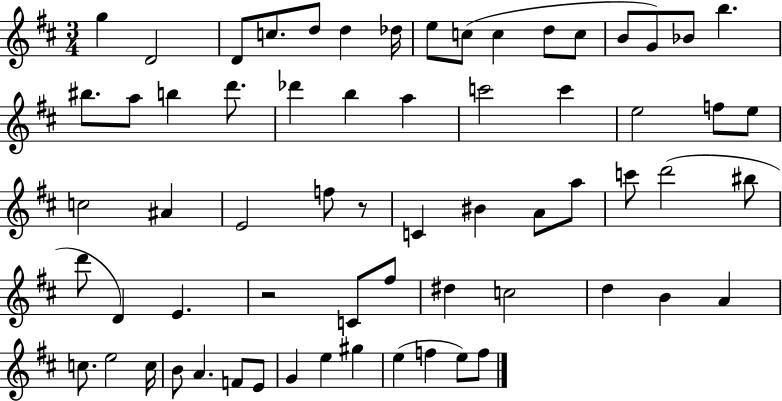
{
  \clef treble
  \numericTimeSignature
  \time 3/4
  \key d \major
  g''4 d'2 | d'8 c''8. d''8 d''4 des''16 | e''8 c''8( c''4 d''8 c''8 | b'8 g'8) bes'8 b''4. | \break bis''8. a''8 b''4 d'''8. | des'''4 b''4 a''4 | c'''2 c'''4 | e''2 f''8 e''8 | \break c''2 ais'4 | e'2 f''8 r8 | c'4 bis'4 a'8 a''8 | c'''8 d'''2( bis''8 | \break d'''8 d'4) e'4. | r2 c'8 fis''8 | dis''4 c''2 | d''4 b'4 a'4 | \break c''8. e''2 c''16 | b'8 a'4. f'8 e'8 | g'4 e''4 gis''4 | e''4( f''4 e''8) f''8 | \break \bar "|."
}